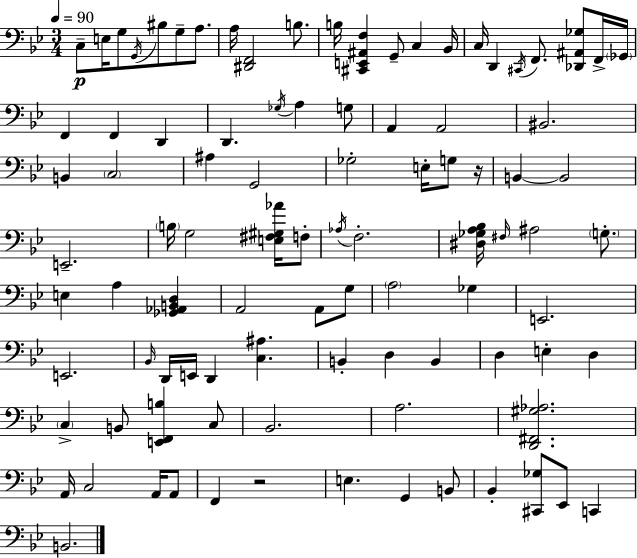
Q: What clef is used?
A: bass